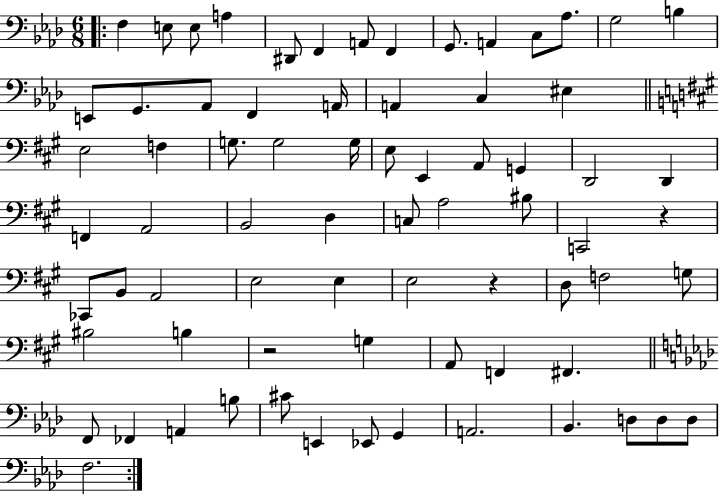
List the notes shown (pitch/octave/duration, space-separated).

F3/q E3/e E3/e A3/q D#2/e F2/q A2/e F2/q G2/e. A2/q C3/e Ab3/e. G3/h B3/q E2/e G2/e. Ab2/e F2/q A2/s A2/q C3/q E#3/q E3/h F3/q G3/e. G3/h G3/s E3/e E2/q A2/e G2/q D2/h D2/q F2/q A2/h B2/h D3/q C3/e A3/h B#3/e C2/h R/q Cb2/e B2/e A2/h E3/h E3/q E3/h R/q D3/e F3/h G3/e B#3/h B3/q R/h G3/q A2/e F2/q F#2/q. F2/e Fb2/q A2/q B3/e C#4/e E2/q Eb2/e G2/q A2/h. Bb2/q. D3/e D3/e D3/e F3/h.